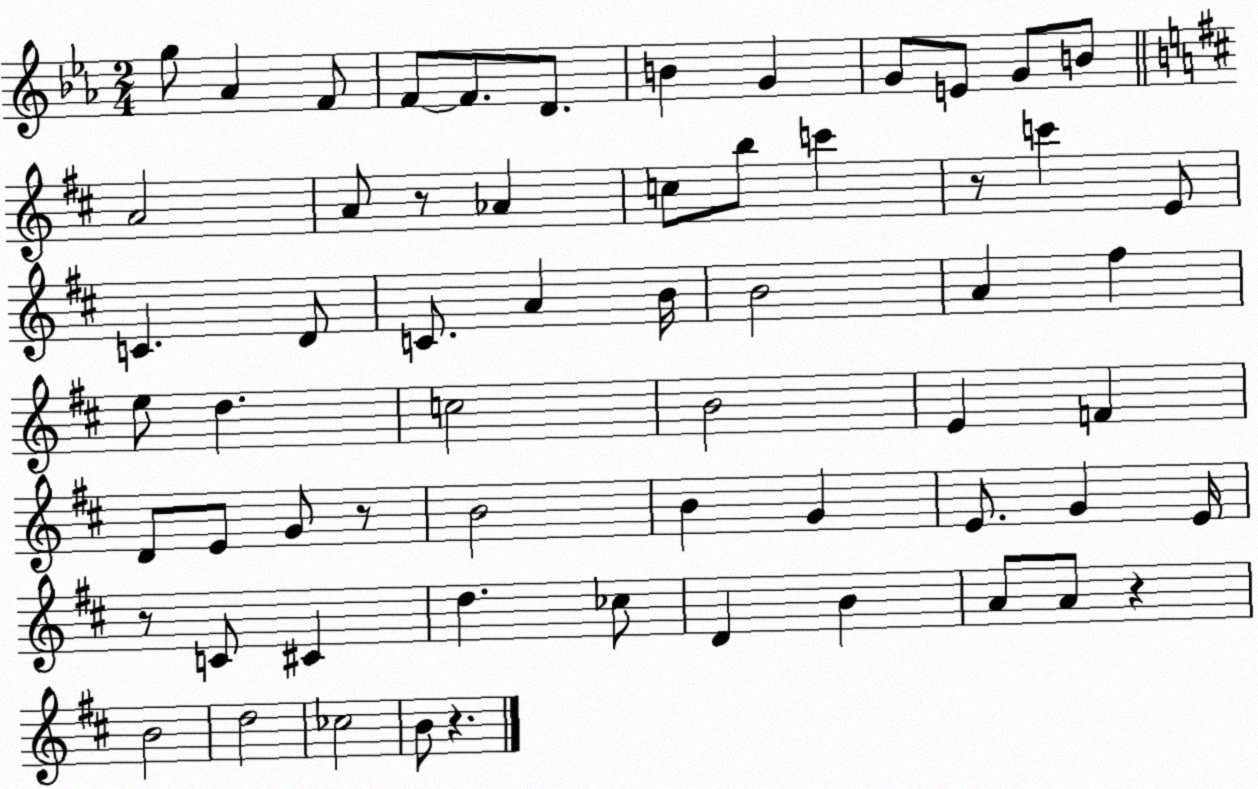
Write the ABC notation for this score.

X:1
T:
M:2/4
L:1/8
K:Eb
g A2 F | F- F3/2 D3/2 | =B2 G2 | G =E G =B ||
K:D
A4 | A z _A2 | =c b =c'2 | z =c'2 E |
=C3 D | =C3/2 A2 B/2 | B4 | A2 f2 |
e d3 | =c4 | B4 | E2 =F2 |
D E G z | B4 | B2 G2 | E3/2 G2 E/2 |
z =C ^C2 | d3 _c | D2 B2 | A A z2 |
B4 | d4 | _c4 | B z3 |]